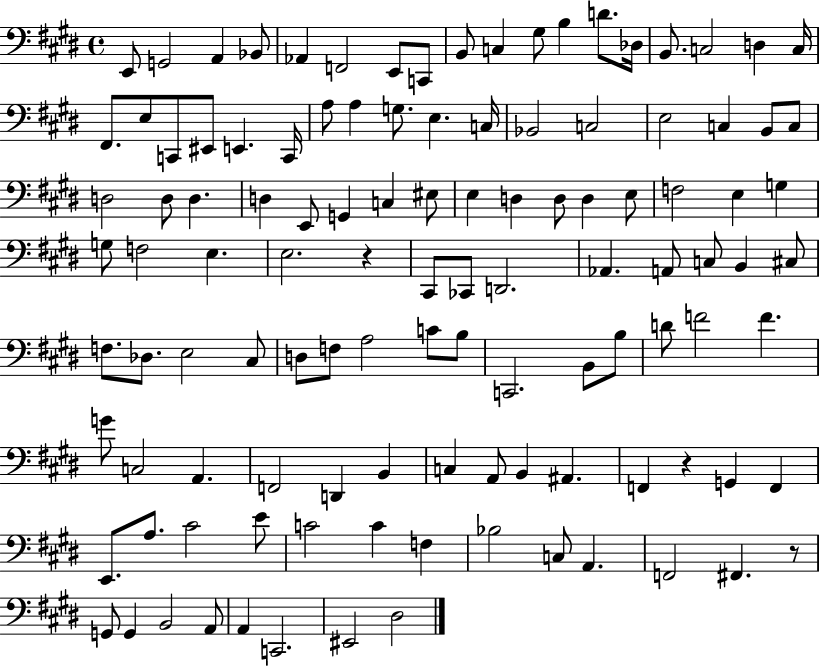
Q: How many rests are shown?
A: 3